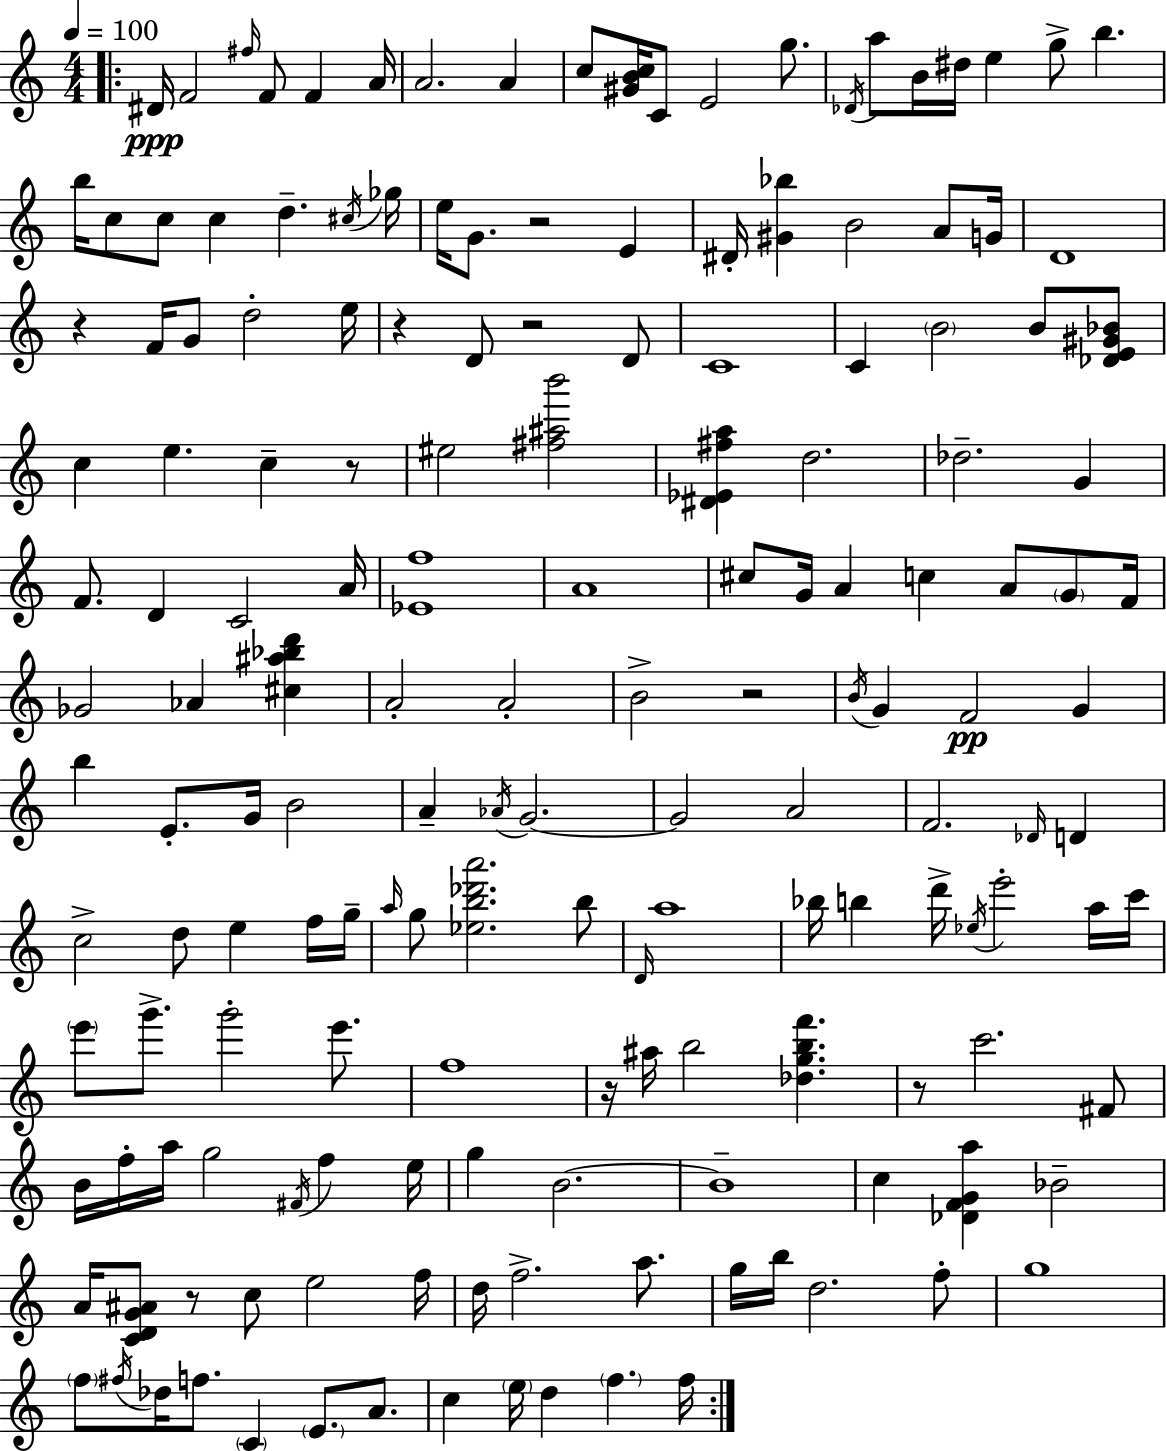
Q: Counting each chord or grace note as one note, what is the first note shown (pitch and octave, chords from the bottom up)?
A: D#4